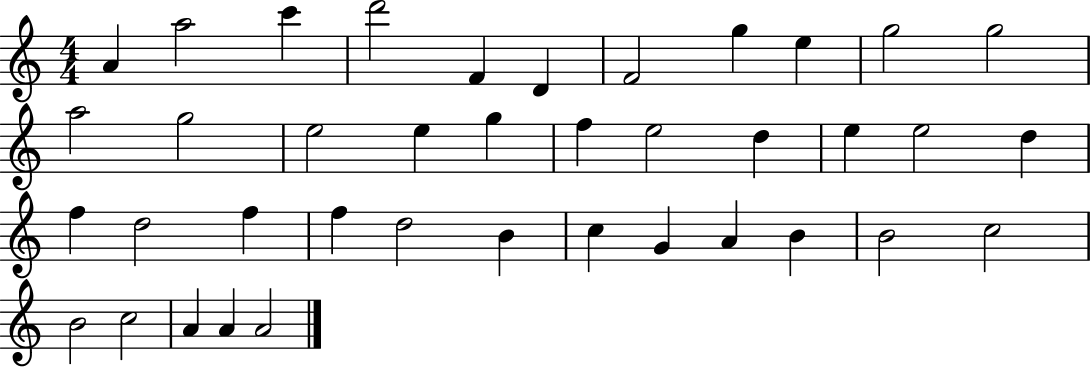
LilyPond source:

{
  \clef treble
  \numericTimeSignature
  \time 4/4
  \key c \major
  a'4 a''2 c'''4 | d'''2 f'4 d'4 | f'2 g''4 e''4 | g''2 g''2 | \break a''2 g''2 | e''2 e''4 g''4 | f''4 e''2 d''4 | e''4 e''2 d''4 | \break f''4 d''2 f''4 | f''4 d''2 b'4 | c''4 g'4 a'4 b'4 | b'2 c''2 | \break b'2 c''2 | a'4 a'4 a'2 | \bar "|."
}